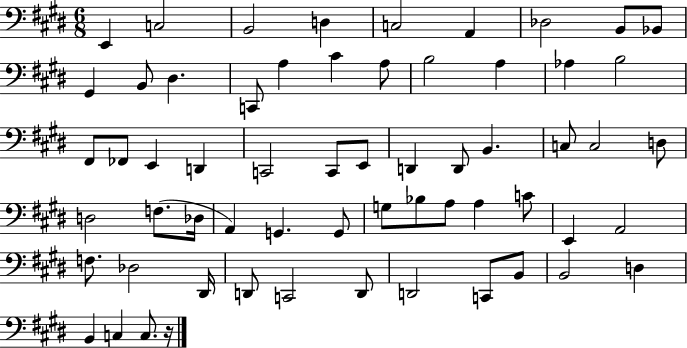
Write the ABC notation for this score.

X:1
T:
M:6/8
L:1/8
K:E clef=bass
E,,2 =C,4 | B,,4 =D,2 | =C,4 A,,2 | _D,4 B,, _B,, |
G,,2 B,, D,3 | =C,, A,2 ^C2 A, | B,4 A,2 | _A,2 B,4 |
F,, _F,, E,,2 =D,,2 | =C,,4 =C,, E,, | =D,,2 =D,, B,,3 | =C, =C,4 =D, |
=D,4 (=F,3/2 _D,/2 | A,,2) =G,,3 =G,, | =G, _B, A, A,2 =C | E,,2 A,,4 |
=F,3/2 _D,4 ^D,,/2 | =D,, =C,,4 =D,, | =D,,4 =C,, B,, | B,,4 =D,2 |
B,,2 =C,2 =C,3/2 z/2 |]